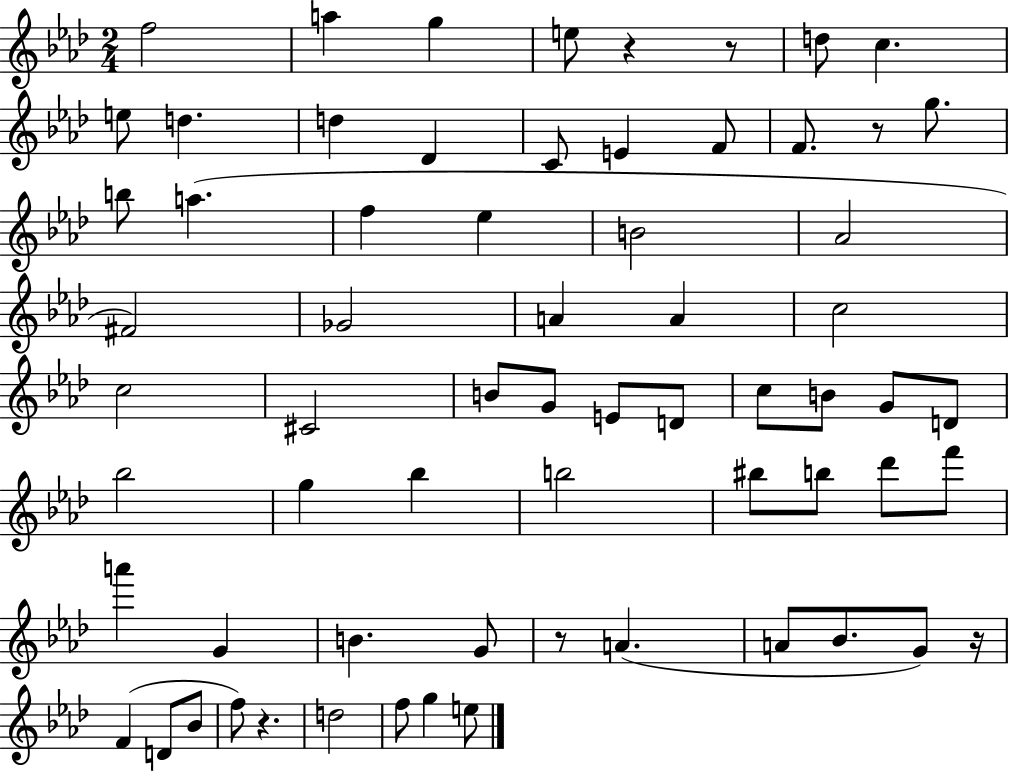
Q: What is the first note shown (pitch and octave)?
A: F5